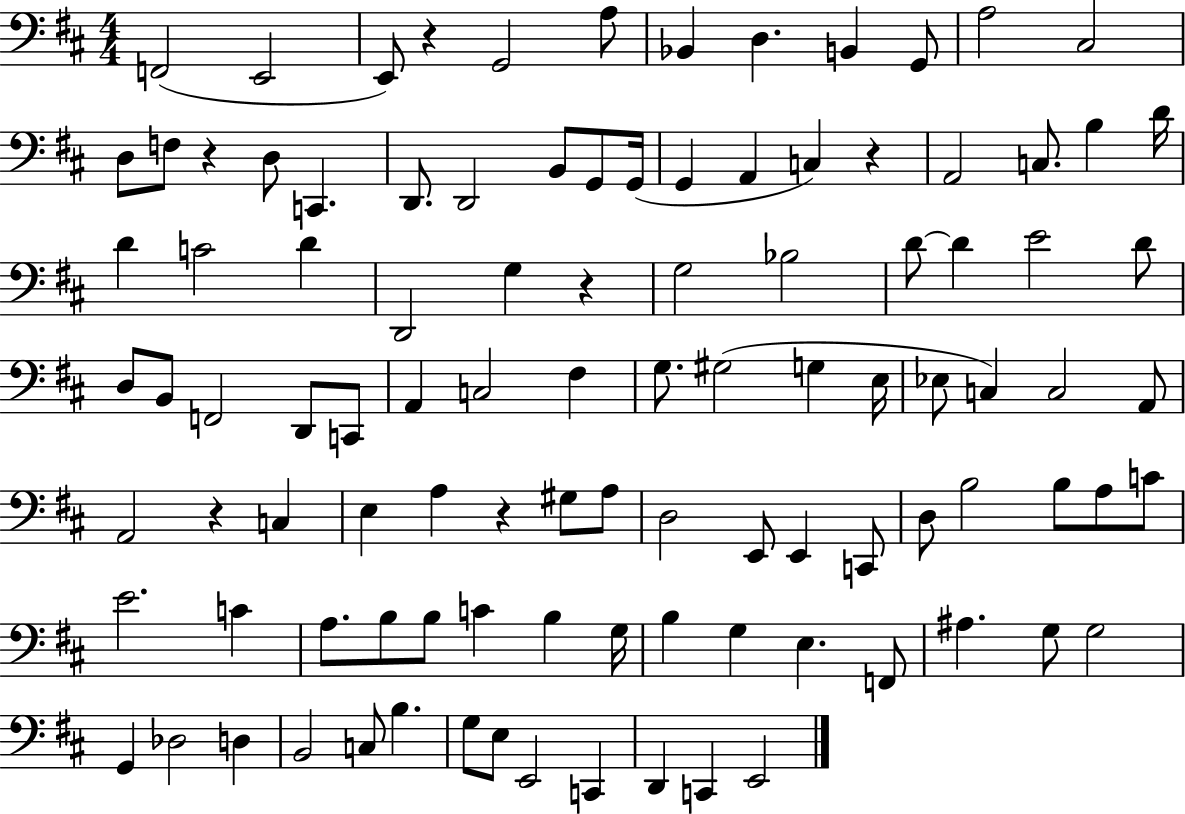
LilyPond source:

{
  \clef bass
  \numericTimeSignature
  \time 4/4
  \key d \major
  f,2( e,2 | e,8) r4 g,2 a8 | bes,4 d4. b,4 g,8 | a2 cis2 | \break d8 f8 r4 d8 c,4. | d,8. d,2 b,8 g,8 g,16( | g,4 a,4 c4) r4 | a,2 c8. b4 d'16 | \break d'4 c'2 d'4 | d,2 g4 r4 | g2 bes2 | d'8~ d'4 e'2 d'8 | \break d8 b,8 f,2 d,8 c,8 | a,4 c2 fis4 | g8. gis2( g4 e16 | ees8 c4) c2 a,8 | \break a,2 r4 c4 | e4 a4 r4 gis8 a8 | d2 e,8 e,4 c,8 | d8 b2 b8 a8 c'8 | \break e'2. c'4 | a8. b8 b8 c'4 b4 g16 | b4 g4 e4. f,8 | ais4. g8 g2 | \break g,4 des2 d4 | b,2 c8 b4. | g8 e8 e,2 c,4 | d,4 c,4 e,2 | \break \bar "|."
}